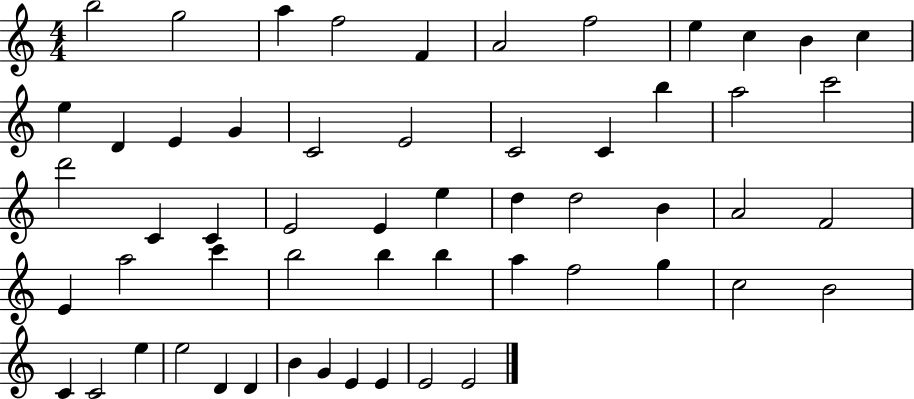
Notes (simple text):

B5/h G5/h A5/q F5/h F4/q A4/h F5/h E5/q C5/q B4/q C5/q E5/q D4/q E4/q G4/q C4/h E4/h C4/h C4/q B5/q A5/h C6/h D6/h C4/q C4/q E4/h E4/q E5/q D5/q D5/h B4/q A4/h F4/h E4/q A5/h C6/q B5/h B5/q B5/q A5/q F5/h G5/q C5/h B4/h C4/q C4/h E5/q E5/h D4/q D4/q B4/q G4/q E4/q E4/q E4/h E4/h